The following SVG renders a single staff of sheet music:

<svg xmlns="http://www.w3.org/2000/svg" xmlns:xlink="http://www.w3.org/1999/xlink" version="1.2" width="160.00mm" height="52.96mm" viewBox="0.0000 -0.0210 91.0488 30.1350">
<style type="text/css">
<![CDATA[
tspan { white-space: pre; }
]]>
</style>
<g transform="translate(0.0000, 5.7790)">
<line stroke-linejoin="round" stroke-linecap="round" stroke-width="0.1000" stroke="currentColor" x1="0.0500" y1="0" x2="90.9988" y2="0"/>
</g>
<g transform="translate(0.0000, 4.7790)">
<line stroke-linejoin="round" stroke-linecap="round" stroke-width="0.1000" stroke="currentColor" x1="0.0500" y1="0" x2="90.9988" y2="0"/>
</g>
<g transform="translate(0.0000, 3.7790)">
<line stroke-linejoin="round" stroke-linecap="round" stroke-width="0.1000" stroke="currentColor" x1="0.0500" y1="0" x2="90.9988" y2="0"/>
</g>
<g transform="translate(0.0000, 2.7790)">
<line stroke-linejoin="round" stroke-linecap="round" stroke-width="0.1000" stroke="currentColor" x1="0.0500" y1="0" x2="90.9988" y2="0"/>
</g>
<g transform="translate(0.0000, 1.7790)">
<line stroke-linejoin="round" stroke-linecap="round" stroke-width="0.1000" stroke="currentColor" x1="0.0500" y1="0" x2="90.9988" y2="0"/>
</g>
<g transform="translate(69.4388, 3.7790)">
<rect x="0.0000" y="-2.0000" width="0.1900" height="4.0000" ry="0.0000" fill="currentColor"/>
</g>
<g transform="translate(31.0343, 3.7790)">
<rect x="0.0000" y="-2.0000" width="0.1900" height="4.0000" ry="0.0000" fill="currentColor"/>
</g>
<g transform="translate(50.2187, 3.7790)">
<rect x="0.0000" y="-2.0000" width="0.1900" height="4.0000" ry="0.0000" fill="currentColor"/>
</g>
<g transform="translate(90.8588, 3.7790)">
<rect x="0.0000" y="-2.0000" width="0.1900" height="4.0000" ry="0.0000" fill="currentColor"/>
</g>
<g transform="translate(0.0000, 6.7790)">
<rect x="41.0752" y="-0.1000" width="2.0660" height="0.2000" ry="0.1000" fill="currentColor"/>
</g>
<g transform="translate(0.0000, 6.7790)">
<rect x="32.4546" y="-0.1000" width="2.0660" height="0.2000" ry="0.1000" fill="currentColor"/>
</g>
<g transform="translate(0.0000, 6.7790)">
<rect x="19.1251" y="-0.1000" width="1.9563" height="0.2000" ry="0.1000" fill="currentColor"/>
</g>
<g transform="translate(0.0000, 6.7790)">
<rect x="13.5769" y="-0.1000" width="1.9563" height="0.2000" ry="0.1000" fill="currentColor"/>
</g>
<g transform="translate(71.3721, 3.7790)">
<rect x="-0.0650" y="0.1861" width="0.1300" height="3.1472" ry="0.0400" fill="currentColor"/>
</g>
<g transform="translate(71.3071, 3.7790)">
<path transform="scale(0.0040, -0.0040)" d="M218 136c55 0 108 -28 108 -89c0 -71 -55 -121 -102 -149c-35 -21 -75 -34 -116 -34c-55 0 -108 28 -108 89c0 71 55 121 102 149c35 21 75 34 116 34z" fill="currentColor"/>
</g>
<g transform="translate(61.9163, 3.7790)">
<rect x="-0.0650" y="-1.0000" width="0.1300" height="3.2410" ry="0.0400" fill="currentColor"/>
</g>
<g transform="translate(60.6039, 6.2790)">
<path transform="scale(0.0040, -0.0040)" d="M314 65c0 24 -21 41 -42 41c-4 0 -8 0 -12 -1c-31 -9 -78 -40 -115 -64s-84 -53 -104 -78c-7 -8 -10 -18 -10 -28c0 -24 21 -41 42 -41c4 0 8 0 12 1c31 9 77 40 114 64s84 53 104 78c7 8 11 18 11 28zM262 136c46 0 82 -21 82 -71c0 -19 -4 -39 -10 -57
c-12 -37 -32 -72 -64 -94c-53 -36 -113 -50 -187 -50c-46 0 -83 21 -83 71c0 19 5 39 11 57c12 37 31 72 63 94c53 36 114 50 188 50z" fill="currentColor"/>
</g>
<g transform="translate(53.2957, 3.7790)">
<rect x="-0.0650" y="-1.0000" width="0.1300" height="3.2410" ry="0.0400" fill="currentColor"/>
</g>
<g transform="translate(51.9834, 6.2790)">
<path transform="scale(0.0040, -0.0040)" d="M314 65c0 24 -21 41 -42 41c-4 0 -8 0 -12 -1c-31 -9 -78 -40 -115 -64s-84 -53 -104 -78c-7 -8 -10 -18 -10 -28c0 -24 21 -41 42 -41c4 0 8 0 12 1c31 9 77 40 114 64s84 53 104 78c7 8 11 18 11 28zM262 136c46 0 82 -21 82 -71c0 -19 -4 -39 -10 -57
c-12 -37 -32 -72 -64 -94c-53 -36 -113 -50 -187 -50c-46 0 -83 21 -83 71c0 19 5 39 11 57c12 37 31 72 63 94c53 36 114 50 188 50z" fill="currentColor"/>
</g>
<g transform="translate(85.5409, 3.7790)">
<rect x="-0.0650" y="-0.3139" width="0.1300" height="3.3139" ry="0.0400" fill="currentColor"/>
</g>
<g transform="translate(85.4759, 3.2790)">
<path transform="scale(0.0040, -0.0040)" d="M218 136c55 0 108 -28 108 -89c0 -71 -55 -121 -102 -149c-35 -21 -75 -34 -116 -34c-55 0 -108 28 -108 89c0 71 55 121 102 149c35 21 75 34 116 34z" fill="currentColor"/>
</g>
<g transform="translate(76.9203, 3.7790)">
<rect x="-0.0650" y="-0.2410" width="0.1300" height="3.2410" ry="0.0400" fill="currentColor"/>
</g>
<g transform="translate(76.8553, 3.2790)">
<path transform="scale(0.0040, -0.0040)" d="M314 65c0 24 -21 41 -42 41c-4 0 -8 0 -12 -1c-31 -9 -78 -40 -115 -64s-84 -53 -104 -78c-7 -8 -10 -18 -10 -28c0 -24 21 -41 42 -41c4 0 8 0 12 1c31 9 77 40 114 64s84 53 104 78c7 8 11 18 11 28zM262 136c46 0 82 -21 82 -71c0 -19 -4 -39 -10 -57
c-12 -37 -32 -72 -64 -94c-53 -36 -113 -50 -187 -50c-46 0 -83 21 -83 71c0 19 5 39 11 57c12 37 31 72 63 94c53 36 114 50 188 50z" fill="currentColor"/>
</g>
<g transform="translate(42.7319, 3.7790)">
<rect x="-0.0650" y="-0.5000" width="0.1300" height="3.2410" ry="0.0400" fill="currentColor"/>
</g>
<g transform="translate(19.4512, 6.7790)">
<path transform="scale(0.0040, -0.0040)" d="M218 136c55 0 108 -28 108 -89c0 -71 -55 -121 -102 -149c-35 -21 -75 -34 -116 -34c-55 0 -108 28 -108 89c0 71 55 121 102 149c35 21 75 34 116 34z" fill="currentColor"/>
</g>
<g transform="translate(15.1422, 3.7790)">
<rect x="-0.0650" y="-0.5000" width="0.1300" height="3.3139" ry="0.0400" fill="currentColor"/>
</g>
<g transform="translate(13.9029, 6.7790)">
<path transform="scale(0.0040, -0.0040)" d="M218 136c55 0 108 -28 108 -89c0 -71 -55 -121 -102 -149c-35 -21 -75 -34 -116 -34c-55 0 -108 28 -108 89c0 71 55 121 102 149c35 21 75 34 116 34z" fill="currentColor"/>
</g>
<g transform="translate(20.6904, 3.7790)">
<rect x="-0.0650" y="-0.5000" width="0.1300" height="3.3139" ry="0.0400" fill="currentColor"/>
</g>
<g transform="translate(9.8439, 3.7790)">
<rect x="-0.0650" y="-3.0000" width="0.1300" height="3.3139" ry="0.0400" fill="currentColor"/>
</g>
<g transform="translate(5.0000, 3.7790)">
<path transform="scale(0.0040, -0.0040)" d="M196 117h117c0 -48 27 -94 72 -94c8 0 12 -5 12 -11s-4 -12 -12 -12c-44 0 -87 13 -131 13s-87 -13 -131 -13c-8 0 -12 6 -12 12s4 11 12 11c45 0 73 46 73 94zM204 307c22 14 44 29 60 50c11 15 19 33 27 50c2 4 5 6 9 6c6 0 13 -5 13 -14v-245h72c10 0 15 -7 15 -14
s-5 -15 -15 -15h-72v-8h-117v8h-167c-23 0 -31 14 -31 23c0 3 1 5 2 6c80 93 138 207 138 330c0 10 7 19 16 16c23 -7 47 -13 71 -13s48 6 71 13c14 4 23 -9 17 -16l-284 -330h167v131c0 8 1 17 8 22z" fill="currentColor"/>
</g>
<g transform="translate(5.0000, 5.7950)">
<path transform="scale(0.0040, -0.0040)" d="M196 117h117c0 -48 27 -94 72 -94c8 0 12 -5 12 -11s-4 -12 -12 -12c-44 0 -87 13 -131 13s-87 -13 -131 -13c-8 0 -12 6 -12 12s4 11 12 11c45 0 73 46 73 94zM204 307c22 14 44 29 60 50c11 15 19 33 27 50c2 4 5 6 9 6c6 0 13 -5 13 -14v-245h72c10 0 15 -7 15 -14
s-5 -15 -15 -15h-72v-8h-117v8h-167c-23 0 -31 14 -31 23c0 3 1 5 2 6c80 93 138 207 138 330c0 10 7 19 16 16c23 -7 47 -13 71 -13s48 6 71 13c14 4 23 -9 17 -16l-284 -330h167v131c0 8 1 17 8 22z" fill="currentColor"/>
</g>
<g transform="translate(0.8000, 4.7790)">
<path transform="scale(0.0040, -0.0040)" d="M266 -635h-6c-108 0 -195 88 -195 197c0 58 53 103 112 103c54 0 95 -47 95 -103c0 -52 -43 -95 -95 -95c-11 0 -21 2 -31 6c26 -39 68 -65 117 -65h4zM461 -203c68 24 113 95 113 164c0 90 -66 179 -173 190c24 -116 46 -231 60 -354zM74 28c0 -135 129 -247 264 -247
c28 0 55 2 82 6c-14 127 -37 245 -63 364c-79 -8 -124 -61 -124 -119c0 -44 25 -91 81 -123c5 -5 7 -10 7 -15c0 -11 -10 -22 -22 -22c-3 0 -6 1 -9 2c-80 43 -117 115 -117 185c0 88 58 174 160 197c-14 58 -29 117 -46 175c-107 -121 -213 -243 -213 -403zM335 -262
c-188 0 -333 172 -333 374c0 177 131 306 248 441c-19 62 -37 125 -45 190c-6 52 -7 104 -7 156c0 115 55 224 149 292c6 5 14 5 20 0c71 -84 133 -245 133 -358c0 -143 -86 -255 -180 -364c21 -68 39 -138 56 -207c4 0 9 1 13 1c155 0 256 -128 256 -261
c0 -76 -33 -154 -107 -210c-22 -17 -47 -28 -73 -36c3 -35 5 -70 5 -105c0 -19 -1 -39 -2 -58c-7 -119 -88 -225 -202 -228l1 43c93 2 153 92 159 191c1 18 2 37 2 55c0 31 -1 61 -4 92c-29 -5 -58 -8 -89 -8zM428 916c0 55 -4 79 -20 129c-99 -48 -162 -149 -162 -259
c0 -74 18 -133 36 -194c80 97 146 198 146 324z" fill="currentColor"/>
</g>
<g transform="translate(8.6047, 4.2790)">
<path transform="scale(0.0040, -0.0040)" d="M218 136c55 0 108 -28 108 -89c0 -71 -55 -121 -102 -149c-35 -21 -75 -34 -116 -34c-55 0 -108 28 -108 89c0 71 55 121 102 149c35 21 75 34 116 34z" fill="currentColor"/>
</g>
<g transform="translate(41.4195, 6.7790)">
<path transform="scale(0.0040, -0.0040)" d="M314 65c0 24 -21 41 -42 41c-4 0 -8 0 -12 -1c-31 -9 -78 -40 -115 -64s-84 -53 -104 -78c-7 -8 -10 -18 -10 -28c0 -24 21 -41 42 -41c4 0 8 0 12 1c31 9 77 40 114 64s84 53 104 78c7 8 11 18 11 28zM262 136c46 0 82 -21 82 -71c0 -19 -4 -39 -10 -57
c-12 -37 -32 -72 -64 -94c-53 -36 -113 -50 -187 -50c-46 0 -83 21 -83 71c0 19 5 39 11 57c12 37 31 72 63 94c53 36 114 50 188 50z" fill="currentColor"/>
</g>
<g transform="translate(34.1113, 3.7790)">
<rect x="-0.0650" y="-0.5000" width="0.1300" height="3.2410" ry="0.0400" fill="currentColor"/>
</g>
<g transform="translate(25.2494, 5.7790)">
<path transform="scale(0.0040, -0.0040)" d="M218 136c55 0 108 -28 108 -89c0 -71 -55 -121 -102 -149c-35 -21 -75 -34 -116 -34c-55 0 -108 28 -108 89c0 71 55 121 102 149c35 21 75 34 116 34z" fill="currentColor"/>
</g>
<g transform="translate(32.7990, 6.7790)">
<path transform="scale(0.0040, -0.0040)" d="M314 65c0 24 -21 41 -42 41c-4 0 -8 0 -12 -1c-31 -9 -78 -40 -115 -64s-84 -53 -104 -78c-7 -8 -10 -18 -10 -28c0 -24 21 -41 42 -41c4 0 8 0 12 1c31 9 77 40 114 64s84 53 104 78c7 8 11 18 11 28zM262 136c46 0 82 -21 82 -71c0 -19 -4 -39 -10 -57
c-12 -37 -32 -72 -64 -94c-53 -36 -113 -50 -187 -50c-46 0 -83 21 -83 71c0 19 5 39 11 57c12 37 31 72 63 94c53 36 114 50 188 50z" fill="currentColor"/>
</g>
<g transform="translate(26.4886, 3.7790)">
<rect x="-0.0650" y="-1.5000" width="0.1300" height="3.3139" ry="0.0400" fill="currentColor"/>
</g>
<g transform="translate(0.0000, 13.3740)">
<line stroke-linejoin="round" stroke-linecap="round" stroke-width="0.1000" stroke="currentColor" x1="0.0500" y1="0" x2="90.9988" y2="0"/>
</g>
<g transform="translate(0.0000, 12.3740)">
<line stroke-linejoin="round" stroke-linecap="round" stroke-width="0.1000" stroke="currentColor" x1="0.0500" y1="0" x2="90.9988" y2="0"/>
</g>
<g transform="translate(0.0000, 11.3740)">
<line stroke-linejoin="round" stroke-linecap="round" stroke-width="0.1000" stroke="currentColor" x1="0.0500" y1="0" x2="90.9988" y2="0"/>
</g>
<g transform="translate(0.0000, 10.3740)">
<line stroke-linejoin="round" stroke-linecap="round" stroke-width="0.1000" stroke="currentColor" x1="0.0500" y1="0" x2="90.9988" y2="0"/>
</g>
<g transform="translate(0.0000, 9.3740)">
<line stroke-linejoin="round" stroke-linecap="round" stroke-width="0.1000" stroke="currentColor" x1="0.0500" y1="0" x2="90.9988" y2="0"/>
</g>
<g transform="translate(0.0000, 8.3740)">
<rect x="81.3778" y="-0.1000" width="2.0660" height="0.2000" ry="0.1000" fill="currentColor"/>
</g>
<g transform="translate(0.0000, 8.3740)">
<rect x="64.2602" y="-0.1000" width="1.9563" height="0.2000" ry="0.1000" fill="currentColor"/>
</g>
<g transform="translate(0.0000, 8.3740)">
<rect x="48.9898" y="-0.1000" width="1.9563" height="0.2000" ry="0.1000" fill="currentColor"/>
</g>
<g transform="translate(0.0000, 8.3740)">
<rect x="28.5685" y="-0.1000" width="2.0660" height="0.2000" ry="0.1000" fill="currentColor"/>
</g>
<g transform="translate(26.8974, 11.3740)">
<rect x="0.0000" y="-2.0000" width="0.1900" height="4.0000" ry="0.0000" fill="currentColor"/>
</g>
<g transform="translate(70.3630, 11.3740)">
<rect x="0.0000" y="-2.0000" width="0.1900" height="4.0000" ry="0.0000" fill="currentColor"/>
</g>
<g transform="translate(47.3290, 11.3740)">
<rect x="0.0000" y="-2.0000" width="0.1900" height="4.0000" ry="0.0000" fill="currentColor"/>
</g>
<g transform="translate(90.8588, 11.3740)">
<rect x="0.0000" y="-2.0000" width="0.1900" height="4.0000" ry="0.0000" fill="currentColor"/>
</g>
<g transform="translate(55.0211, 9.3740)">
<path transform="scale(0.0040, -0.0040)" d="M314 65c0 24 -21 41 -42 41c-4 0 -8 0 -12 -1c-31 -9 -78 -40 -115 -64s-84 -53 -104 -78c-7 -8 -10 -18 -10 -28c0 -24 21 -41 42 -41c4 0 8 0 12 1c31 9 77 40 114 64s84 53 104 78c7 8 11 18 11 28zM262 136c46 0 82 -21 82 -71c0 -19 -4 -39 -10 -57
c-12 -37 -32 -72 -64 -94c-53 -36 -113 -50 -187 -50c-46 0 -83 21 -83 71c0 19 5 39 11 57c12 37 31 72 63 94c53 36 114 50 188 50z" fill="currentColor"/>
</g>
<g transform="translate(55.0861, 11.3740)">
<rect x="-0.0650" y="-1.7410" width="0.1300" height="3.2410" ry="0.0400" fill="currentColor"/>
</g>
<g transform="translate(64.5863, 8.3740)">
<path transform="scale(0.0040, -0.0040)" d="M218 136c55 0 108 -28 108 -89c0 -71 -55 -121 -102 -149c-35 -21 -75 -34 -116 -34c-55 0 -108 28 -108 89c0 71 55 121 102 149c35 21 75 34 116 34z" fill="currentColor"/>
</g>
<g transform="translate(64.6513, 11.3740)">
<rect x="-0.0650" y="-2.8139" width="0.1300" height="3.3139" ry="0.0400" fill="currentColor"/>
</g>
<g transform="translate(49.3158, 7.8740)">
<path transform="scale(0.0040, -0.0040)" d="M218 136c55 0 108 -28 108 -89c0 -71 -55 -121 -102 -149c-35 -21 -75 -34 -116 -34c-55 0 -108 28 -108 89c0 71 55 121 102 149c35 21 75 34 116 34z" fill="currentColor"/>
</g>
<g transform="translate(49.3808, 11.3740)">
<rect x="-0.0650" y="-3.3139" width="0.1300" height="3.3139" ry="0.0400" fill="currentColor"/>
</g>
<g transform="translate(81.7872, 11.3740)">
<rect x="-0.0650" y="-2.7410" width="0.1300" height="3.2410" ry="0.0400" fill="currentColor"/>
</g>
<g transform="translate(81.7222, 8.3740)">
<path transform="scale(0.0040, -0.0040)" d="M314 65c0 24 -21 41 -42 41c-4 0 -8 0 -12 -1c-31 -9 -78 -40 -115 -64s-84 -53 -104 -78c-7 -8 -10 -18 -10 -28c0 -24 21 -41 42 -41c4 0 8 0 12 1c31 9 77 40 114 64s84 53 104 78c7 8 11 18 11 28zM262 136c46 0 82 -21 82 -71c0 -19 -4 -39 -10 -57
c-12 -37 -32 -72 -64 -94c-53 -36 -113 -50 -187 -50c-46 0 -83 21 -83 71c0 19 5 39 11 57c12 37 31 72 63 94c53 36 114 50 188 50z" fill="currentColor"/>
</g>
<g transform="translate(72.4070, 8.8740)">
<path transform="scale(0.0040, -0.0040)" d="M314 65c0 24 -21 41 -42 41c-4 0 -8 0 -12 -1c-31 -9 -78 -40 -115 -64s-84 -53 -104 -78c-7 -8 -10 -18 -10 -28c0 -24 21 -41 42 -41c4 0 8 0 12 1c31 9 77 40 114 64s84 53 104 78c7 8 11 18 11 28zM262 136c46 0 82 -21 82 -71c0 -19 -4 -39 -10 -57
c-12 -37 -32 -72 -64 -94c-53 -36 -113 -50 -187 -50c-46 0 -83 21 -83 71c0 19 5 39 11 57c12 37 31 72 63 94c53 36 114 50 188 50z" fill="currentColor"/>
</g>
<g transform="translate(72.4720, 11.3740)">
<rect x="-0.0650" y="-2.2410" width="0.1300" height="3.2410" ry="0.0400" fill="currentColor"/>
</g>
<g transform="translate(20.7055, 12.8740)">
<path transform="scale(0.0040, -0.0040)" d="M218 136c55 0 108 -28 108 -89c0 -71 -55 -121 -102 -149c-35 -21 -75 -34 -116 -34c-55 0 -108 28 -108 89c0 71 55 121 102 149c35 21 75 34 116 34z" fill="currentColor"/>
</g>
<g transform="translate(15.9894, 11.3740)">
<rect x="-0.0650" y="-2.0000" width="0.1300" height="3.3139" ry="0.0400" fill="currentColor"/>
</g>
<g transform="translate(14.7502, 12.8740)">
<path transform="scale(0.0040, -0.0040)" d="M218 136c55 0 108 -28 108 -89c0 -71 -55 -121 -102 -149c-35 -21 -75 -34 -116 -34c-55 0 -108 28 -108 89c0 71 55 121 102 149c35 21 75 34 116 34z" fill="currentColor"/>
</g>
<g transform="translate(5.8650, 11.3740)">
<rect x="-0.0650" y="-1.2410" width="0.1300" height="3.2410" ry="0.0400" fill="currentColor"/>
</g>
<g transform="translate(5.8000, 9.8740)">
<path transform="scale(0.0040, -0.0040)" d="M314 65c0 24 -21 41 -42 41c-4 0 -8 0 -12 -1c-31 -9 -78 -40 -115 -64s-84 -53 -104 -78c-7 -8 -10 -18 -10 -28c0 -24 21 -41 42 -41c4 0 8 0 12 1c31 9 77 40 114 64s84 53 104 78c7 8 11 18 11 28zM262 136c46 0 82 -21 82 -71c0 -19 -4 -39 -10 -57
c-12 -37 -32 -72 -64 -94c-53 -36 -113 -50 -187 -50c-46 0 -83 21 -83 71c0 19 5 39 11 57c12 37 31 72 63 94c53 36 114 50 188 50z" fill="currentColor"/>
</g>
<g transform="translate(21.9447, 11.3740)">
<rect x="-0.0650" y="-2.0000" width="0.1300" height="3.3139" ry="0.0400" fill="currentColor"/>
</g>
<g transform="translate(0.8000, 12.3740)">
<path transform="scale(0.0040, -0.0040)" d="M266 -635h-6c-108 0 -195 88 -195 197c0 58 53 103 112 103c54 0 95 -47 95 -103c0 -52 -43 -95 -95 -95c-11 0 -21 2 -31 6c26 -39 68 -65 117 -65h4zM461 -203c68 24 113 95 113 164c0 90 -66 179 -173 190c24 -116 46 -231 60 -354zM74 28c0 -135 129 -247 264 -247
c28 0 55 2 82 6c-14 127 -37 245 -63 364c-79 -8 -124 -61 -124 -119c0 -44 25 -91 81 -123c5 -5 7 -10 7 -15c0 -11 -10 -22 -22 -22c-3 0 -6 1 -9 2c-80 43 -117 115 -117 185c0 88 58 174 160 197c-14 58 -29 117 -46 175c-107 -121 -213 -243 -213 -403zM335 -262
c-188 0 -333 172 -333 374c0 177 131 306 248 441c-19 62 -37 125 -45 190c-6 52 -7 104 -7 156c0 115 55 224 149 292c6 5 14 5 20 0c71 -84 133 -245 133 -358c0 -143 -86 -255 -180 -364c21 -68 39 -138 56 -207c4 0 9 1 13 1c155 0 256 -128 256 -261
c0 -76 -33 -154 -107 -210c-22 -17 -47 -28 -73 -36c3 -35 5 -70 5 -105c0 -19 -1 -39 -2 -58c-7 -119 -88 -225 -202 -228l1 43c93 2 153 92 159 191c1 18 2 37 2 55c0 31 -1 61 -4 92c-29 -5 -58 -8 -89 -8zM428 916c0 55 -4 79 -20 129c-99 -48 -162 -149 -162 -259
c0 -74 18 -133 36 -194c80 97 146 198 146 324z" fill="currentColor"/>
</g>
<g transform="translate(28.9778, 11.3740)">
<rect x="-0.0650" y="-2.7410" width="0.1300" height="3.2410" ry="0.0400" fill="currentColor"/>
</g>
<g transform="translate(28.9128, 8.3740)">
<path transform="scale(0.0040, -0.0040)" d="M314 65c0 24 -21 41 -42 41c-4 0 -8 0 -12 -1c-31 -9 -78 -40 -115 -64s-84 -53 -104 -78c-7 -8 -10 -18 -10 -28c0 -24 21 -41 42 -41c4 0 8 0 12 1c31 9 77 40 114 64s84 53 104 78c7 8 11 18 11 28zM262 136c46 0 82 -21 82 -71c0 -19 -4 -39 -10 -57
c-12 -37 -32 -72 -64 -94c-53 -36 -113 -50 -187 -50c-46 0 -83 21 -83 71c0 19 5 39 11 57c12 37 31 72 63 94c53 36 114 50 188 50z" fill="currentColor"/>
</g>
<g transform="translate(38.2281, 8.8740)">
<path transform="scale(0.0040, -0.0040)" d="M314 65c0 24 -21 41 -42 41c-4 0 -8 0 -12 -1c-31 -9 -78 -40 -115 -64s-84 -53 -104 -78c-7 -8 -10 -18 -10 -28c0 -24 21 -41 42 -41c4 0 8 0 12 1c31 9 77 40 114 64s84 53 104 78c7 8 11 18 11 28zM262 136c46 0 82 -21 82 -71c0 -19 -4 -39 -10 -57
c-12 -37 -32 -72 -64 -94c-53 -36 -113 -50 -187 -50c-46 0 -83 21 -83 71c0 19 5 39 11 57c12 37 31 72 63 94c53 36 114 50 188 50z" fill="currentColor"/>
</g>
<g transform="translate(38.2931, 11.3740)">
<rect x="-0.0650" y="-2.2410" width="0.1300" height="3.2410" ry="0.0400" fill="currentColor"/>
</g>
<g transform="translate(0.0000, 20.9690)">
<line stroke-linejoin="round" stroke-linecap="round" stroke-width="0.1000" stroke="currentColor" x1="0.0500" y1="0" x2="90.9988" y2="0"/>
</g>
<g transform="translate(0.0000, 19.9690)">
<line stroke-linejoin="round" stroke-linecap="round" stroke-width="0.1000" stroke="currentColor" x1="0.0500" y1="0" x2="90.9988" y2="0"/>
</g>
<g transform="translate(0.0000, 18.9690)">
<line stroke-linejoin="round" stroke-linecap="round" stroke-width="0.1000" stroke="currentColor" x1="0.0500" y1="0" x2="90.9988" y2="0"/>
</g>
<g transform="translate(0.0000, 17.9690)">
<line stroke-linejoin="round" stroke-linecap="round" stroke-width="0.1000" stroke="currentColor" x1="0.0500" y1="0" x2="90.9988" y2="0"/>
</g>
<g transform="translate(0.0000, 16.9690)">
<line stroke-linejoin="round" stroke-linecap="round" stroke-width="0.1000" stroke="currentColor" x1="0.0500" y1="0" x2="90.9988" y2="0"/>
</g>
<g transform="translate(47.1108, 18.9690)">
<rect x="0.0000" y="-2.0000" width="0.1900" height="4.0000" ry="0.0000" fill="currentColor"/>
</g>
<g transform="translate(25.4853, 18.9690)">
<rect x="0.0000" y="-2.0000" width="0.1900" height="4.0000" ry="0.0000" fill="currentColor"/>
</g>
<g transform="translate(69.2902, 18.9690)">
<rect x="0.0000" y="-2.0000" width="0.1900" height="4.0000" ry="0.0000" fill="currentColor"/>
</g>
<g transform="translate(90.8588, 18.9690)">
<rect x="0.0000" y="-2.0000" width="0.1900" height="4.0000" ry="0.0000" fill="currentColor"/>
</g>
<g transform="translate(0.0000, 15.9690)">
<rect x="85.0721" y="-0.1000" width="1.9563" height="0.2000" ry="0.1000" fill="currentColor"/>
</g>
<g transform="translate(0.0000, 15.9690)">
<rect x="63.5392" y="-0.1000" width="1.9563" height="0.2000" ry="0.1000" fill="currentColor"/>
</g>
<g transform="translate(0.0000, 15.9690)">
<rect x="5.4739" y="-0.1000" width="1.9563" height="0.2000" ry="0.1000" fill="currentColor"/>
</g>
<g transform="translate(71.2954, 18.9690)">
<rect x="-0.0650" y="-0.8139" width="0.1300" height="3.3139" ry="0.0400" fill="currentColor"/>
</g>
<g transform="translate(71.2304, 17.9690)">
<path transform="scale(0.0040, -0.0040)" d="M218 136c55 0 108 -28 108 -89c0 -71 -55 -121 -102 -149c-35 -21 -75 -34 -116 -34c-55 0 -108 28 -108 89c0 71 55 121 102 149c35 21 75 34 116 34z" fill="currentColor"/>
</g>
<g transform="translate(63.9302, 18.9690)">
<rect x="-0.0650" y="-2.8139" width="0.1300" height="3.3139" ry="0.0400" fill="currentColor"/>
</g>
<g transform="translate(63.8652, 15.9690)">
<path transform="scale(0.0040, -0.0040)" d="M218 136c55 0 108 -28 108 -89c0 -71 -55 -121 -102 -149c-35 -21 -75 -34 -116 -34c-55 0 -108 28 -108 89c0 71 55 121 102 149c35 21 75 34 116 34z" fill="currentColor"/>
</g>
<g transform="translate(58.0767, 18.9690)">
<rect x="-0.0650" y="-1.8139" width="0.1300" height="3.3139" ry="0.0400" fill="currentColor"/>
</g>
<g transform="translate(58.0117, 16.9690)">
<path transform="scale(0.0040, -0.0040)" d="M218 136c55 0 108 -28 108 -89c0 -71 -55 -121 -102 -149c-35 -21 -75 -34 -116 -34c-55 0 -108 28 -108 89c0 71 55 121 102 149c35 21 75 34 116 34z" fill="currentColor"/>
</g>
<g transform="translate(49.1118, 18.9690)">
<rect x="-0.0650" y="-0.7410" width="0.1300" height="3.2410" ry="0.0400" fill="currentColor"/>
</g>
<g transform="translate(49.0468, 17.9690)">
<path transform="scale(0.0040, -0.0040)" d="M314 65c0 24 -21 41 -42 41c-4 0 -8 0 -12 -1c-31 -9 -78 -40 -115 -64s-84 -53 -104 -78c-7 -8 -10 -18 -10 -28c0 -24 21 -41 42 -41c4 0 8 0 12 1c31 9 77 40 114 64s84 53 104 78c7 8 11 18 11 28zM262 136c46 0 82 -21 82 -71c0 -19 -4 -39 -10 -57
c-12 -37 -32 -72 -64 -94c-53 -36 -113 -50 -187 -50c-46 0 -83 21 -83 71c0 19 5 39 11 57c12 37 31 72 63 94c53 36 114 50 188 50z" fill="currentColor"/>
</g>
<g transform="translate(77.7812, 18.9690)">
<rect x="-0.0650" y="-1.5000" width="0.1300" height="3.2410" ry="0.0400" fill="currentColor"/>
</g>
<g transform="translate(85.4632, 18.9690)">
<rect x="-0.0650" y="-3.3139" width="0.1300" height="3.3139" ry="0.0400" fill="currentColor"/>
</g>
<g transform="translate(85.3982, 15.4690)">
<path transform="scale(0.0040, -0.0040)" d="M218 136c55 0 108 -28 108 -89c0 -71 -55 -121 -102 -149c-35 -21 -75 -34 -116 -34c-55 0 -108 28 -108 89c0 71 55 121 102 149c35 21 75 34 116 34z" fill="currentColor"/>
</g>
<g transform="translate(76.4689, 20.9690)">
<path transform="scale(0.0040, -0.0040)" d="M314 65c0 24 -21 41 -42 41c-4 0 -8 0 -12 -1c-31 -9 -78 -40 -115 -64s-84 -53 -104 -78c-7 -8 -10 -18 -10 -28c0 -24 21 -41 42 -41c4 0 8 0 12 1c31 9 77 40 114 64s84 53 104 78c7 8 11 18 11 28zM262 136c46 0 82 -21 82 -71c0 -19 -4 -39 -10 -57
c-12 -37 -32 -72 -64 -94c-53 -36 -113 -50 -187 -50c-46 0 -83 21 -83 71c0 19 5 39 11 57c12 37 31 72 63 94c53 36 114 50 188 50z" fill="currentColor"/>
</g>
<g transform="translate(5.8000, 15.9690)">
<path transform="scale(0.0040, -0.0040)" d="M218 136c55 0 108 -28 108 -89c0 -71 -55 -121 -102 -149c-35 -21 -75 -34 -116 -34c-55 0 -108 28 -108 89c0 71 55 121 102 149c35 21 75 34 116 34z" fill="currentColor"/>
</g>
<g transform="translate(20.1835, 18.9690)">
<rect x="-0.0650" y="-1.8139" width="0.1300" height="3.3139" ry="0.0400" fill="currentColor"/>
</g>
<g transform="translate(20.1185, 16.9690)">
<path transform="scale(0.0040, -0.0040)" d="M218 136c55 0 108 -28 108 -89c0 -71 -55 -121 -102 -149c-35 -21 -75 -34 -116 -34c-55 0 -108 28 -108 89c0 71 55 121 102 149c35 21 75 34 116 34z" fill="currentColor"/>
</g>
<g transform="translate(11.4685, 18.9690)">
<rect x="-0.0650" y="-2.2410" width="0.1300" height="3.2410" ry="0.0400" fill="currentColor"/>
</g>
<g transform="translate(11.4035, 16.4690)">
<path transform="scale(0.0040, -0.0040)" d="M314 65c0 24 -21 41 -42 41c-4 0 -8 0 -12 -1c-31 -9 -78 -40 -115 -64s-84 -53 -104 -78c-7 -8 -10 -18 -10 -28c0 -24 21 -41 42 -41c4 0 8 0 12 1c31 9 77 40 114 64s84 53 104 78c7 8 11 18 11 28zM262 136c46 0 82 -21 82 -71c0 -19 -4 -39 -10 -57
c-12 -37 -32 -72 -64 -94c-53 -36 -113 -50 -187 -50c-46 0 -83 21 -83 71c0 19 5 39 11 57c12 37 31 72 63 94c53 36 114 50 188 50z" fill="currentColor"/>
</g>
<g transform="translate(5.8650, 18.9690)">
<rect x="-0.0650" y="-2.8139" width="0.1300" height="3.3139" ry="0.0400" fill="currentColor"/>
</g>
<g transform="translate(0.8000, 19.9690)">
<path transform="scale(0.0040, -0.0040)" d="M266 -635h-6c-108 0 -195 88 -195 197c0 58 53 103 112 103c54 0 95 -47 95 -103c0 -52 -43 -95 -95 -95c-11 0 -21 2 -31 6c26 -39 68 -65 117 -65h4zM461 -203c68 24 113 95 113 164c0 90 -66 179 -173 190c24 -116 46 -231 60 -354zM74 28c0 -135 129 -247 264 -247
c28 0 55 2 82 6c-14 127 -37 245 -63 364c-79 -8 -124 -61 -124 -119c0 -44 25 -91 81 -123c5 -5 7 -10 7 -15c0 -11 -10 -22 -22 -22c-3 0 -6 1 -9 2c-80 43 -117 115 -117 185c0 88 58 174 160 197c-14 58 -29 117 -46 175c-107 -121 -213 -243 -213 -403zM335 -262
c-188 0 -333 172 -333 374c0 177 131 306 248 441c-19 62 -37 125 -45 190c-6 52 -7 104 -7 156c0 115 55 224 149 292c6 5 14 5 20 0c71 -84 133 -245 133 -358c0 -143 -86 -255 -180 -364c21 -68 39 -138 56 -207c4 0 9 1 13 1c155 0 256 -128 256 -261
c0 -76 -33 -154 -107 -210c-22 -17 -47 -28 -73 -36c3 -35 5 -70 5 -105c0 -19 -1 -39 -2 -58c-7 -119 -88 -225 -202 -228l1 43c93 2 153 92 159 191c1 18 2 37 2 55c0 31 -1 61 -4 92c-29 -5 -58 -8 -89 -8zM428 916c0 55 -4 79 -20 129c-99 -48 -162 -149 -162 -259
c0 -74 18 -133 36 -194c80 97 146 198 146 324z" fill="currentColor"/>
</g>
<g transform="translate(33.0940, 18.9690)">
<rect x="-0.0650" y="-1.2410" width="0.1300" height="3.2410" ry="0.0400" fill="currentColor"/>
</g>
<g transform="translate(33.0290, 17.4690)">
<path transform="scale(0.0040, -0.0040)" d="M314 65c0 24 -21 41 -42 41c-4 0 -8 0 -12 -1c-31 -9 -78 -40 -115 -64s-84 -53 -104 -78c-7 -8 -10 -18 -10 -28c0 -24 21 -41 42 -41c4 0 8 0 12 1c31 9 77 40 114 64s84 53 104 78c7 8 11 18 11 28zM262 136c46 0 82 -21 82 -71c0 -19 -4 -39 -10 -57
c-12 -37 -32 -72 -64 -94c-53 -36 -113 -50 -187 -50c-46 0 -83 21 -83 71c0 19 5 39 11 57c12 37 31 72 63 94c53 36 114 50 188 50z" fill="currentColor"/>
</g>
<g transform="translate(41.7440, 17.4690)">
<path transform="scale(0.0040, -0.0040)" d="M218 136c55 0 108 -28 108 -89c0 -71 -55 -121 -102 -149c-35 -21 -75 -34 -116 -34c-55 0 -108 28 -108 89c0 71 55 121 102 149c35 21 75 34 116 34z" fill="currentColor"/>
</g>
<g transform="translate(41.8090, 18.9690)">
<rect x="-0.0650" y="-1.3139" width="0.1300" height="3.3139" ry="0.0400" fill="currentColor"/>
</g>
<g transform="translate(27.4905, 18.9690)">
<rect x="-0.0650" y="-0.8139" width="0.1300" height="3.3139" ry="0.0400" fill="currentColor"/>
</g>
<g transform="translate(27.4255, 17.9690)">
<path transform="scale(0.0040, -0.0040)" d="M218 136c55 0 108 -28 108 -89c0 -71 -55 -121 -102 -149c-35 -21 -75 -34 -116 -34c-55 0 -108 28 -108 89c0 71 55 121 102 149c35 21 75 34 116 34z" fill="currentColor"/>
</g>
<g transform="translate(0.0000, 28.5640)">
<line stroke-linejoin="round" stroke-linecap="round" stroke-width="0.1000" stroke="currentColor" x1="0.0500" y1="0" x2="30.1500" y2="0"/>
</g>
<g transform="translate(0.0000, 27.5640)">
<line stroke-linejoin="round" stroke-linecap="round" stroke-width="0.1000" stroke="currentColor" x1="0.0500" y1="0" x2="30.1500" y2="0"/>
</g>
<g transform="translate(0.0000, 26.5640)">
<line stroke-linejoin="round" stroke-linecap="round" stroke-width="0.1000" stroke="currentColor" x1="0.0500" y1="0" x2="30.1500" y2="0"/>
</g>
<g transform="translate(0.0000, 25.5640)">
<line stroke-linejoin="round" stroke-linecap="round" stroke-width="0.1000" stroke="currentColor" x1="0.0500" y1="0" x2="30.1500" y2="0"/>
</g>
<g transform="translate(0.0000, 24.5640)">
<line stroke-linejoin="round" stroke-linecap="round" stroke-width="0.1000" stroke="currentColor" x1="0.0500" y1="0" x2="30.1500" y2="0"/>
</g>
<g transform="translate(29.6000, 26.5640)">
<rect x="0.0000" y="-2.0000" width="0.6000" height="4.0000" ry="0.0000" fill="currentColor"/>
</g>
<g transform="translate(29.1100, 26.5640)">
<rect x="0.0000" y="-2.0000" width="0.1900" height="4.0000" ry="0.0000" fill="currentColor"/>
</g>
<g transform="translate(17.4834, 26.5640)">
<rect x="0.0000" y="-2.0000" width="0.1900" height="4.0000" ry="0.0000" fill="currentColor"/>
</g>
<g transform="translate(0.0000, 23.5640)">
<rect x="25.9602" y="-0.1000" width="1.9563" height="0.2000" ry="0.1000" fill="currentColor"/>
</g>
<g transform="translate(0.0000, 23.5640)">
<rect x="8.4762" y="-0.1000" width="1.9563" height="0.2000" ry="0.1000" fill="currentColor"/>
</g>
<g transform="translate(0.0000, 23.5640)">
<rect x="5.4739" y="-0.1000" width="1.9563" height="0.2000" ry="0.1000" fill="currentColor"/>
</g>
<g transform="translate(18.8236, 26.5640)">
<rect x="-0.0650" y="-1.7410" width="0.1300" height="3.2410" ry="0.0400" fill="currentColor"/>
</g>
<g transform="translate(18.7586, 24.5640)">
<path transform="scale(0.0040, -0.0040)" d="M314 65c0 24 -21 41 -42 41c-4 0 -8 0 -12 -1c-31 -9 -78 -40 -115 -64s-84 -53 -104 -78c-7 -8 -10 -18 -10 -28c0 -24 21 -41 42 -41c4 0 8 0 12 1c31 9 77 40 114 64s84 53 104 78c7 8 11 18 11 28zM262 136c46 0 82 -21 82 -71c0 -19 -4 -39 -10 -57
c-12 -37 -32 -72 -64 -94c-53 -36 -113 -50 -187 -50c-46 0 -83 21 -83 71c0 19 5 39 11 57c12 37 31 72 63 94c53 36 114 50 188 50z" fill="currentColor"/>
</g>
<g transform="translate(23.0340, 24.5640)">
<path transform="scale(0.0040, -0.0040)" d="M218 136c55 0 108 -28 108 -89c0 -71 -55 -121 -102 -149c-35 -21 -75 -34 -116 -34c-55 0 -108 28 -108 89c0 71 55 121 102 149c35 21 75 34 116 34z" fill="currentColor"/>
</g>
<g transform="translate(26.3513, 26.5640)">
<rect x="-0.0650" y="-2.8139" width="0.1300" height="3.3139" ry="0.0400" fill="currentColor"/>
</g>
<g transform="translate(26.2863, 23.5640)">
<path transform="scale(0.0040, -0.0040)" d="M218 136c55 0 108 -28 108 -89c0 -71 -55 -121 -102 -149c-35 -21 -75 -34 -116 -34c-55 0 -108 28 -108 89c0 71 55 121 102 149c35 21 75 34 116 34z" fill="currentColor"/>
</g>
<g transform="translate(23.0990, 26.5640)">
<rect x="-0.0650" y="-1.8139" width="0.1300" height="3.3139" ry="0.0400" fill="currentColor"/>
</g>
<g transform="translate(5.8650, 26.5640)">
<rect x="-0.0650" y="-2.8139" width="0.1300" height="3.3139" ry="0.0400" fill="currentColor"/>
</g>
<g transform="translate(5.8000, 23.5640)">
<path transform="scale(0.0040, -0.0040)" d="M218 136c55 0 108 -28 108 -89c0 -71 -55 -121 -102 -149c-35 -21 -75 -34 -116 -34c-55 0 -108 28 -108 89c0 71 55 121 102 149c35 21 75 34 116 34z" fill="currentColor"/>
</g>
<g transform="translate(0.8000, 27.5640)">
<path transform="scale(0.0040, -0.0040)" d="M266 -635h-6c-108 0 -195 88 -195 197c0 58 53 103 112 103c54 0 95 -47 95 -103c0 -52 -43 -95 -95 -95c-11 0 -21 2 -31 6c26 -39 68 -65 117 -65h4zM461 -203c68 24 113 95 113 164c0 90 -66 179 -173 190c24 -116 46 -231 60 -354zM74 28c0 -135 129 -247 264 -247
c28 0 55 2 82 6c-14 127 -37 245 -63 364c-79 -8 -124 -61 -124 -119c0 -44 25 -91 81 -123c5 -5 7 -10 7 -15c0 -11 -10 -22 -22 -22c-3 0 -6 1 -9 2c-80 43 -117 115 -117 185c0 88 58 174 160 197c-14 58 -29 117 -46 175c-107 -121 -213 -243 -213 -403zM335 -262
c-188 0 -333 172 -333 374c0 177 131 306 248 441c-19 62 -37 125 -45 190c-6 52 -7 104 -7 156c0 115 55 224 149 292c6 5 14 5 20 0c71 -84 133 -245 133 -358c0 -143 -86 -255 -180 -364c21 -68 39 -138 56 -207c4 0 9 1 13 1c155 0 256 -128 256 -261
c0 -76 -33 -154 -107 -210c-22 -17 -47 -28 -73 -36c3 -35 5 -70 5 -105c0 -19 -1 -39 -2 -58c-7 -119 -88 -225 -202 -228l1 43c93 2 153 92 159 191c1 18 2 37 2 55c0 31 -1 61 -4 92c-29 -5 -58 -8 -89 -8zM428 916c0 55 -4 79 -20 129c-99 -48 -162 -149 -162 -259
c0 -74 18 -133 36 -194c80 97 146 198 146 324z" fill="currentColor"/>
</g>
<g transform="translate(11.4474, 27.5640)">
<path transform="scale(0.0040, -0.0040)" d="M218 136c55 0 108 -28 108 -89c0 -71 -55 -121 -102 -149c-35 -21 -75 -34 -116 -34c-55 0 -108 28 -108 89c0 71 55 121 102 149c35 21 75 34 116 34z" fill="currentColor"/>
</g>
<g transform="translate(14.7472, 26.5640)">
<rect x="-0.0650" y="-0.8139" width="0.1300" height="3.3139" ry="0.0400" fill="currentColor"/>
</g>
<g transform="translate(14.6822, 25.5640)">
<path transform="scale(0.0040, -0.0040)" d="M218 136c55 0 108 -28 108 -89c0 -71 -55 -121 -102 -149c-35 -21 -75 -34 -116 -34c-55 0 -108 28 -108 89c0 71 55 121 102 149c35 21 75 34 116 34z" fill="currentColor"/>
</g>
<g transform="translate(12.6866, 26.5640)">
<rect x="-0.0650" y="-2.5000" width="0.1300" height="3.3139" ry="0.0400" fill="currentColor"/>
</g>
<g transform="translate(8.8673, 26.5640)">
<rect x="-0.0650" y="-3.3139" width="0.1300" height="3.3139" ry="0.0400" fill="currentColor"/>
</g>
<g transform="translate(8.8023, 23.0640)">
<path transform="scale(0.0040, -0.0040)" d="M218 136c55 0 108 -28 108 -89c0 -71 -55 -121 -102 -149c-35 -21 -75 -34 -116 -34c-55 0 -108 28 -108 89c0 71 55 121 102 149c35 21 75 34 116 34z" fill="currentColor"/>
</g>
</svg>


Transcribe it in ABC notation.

X:1
T:
M:4/4
L:1/8
K:C
A2 C2 C2 E2 | C4 C4 | D4 D4 | B2 c4 c2 |
e4 F2 F2 | a4 g4 | b2 f4 a2 | g4 a4 |
a2 g4 f2 | d2 e4 e2 | d4 f2 a2 | d2 E4 b2 |
a2 b2 G2 d2 | f4 f2 a2 |]